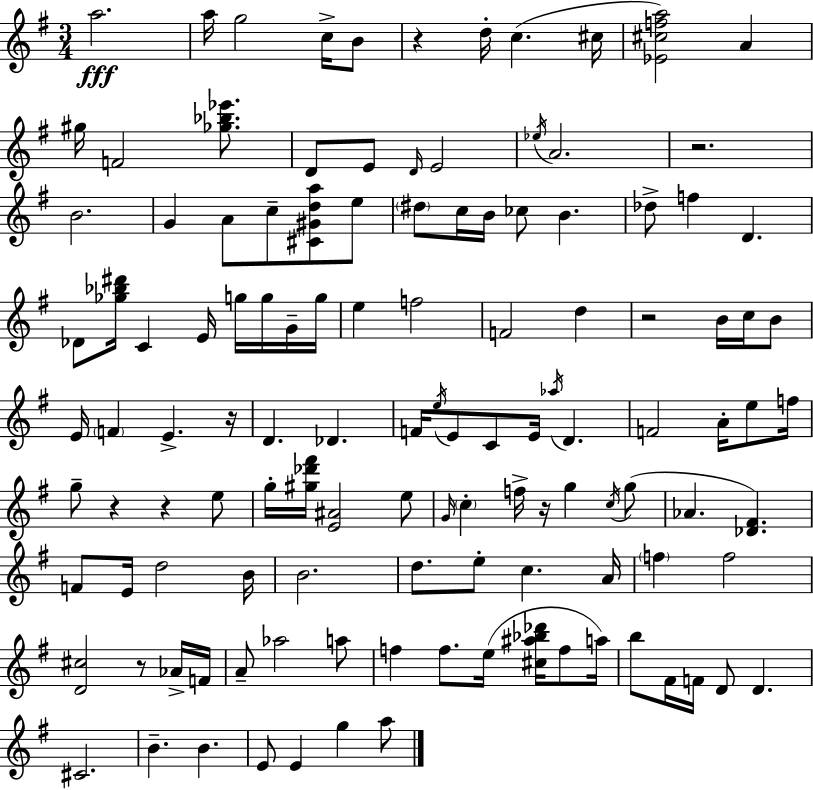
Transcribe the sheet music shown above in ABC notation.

X:1
T:
M:3/4
L:1/8
K:G
!fff!a6 | a/2 g4 !accent!c/2 B | z2 .d/2 (c3 ^c/2 | [_E^c=fa]4) A2 |
^g/2 =F4 [_g_b_e']3/2 | D E {D/2} E4 | {/_e/2} A6 | z6 |
B6 | G2 A !tenuto!c [^C^Gda] e | ^d c/2 B/2 _c B3 | !accent!_d =f2 =D3 |
_D [_g_b^d']/2 C2 E/2 =g/2 =g/2 !tenuto!=G/2 =g/2 | e2 =f4 | =F4 d2 | z4 B/2 c/2 B |
E/2 =F2 !accent!E3 z/2 | D3 _D3 | =F/2 {/e/2} E C E/2 {/_a/2} D3 | =F4 .A/2 e =f/2 |
!tenuto!g z2 z2 e | .g/2 [^g_d'f']/2 [E^A]4 e | {G/2} .c2 !accent!=f/2 z/2 g2 {/c/2} (g | _A3 [_DF]3) |
=F E/2 d4 B/2 | B6 | d3/2 .e c3 A/2 | =f2 =f4 |
[D^c]4 z !accent!_A/2 =F/2 | !tenuto!A _a4 =a | =f2 =f3/2 (e/2 [^c^a_b_d']/2 =f =a/2) | b F/2 =F/2 D D3 |
^C6 | !tenuto!B3 B3 | E E2 g2 a |]